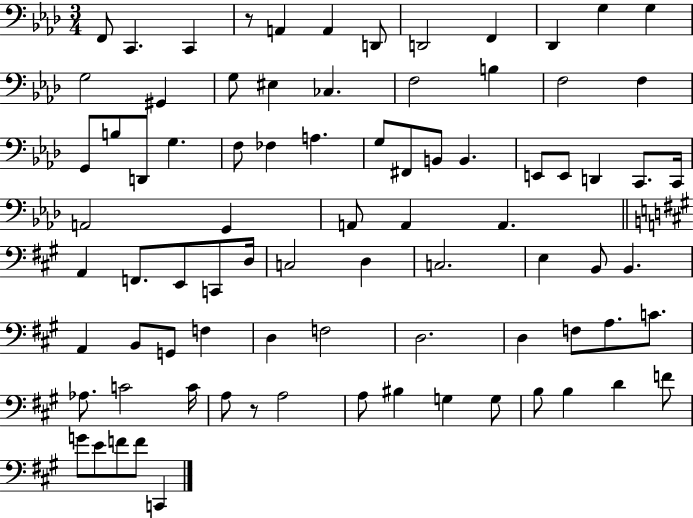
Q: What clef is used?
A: bass